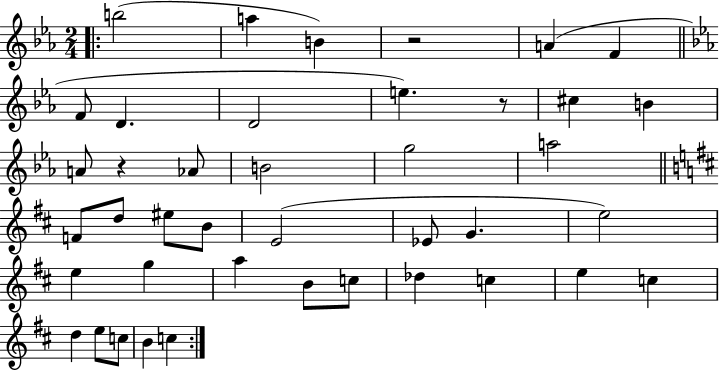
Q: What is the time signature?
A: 2/4